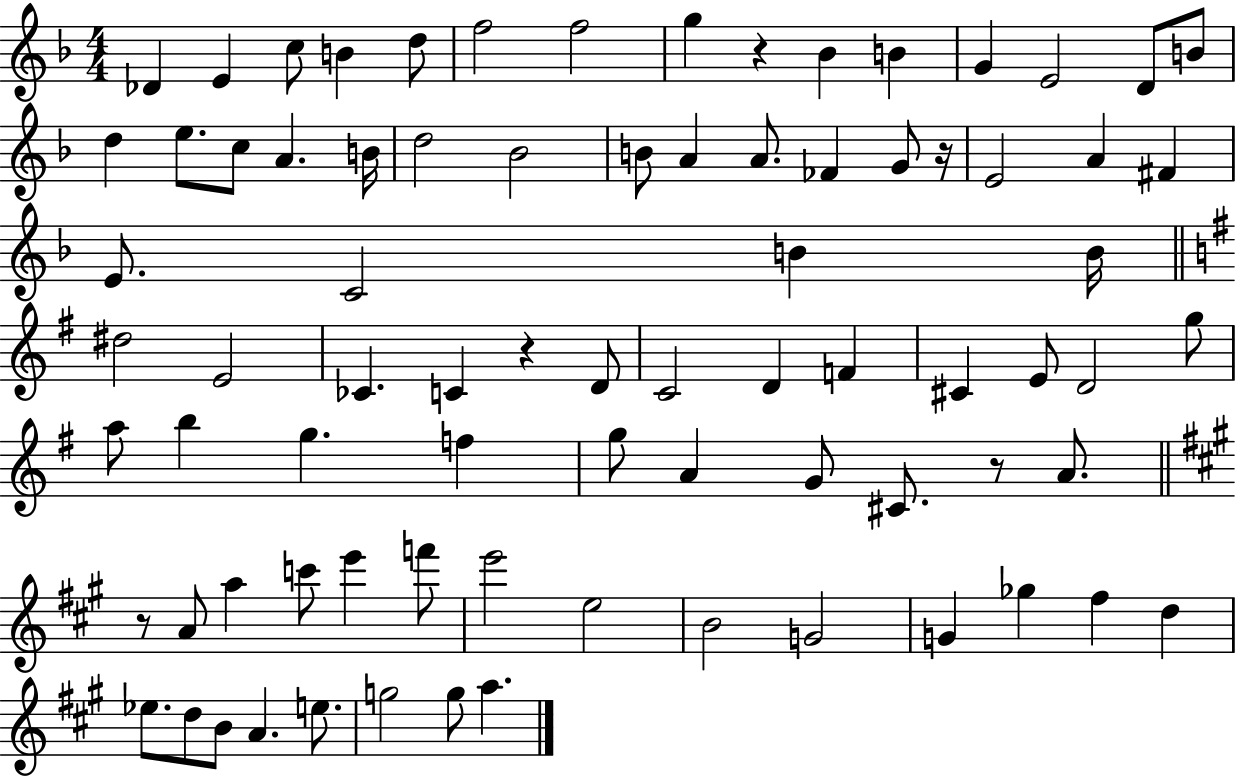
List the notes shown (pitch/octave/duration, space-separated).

Db4/q E4/q C5/e B4/q D5/e F5/h F5/h G5/q R/q Bb4/q B4/q G4/q E4/h D4/e B4/e D5/q E5/e. C5/e A4/q. B4/s D5/h Bb4/h B4/e A4/q A4/e. Fb4/q G4/e R/s E4/h A4/q F#4/q E4/e. C4/h B4/q B4/s D#5/h E4/h Cb4/q. C4/q R/q D4/e C4/h D4/q F4/q C#4/q E4/e D4/h G5/e A5/e B5/q G5/q. F5/q G5/e A4/q G4/e C#4/e. R/e A4/e. R/e A4/e A5/q C6/e E6/q F6/e E6/h E5/h B4/h G4/h G4/q Gb5/q F#5/q D5/q Eb5/e. D5/e B4/e A4/q. E5/e. G5/h G5/e A5/q.